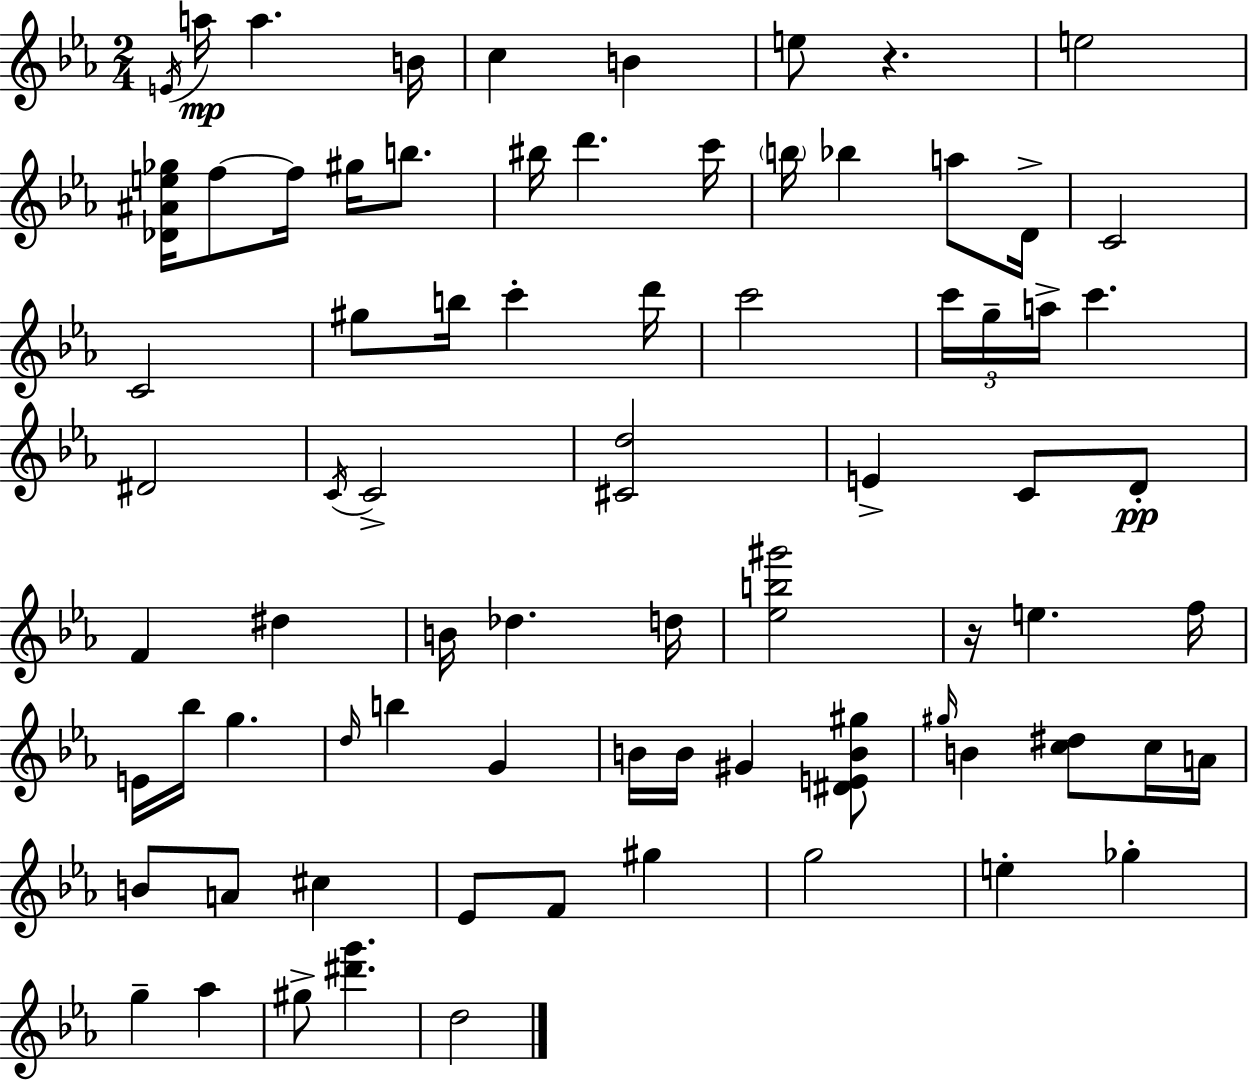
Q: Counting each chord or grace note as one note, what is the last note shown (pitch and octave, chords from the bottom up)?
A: D5